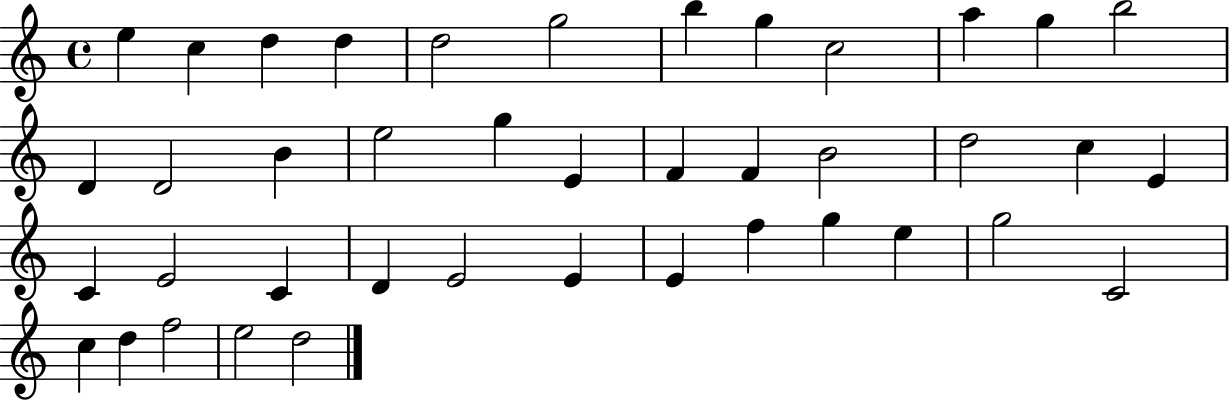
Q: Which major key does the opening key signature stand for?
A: C major